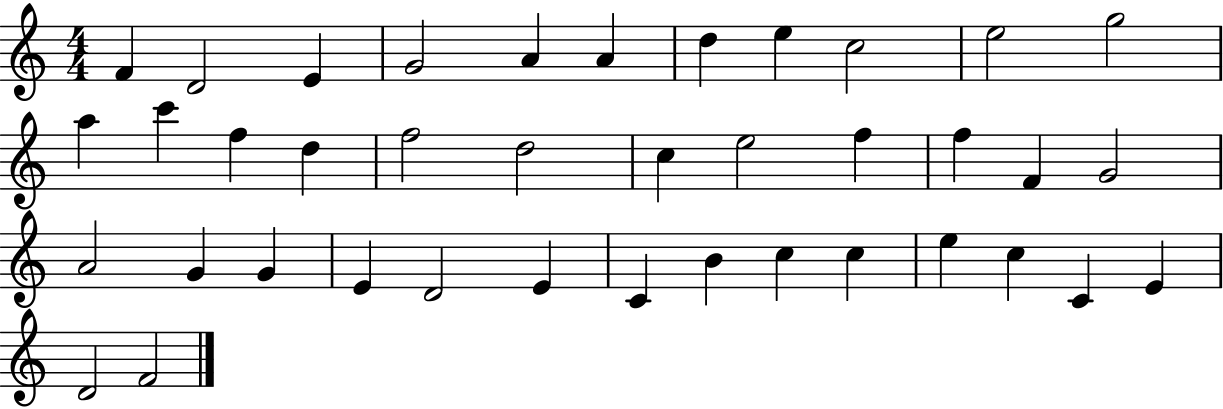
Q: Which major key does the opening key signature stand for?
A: C major